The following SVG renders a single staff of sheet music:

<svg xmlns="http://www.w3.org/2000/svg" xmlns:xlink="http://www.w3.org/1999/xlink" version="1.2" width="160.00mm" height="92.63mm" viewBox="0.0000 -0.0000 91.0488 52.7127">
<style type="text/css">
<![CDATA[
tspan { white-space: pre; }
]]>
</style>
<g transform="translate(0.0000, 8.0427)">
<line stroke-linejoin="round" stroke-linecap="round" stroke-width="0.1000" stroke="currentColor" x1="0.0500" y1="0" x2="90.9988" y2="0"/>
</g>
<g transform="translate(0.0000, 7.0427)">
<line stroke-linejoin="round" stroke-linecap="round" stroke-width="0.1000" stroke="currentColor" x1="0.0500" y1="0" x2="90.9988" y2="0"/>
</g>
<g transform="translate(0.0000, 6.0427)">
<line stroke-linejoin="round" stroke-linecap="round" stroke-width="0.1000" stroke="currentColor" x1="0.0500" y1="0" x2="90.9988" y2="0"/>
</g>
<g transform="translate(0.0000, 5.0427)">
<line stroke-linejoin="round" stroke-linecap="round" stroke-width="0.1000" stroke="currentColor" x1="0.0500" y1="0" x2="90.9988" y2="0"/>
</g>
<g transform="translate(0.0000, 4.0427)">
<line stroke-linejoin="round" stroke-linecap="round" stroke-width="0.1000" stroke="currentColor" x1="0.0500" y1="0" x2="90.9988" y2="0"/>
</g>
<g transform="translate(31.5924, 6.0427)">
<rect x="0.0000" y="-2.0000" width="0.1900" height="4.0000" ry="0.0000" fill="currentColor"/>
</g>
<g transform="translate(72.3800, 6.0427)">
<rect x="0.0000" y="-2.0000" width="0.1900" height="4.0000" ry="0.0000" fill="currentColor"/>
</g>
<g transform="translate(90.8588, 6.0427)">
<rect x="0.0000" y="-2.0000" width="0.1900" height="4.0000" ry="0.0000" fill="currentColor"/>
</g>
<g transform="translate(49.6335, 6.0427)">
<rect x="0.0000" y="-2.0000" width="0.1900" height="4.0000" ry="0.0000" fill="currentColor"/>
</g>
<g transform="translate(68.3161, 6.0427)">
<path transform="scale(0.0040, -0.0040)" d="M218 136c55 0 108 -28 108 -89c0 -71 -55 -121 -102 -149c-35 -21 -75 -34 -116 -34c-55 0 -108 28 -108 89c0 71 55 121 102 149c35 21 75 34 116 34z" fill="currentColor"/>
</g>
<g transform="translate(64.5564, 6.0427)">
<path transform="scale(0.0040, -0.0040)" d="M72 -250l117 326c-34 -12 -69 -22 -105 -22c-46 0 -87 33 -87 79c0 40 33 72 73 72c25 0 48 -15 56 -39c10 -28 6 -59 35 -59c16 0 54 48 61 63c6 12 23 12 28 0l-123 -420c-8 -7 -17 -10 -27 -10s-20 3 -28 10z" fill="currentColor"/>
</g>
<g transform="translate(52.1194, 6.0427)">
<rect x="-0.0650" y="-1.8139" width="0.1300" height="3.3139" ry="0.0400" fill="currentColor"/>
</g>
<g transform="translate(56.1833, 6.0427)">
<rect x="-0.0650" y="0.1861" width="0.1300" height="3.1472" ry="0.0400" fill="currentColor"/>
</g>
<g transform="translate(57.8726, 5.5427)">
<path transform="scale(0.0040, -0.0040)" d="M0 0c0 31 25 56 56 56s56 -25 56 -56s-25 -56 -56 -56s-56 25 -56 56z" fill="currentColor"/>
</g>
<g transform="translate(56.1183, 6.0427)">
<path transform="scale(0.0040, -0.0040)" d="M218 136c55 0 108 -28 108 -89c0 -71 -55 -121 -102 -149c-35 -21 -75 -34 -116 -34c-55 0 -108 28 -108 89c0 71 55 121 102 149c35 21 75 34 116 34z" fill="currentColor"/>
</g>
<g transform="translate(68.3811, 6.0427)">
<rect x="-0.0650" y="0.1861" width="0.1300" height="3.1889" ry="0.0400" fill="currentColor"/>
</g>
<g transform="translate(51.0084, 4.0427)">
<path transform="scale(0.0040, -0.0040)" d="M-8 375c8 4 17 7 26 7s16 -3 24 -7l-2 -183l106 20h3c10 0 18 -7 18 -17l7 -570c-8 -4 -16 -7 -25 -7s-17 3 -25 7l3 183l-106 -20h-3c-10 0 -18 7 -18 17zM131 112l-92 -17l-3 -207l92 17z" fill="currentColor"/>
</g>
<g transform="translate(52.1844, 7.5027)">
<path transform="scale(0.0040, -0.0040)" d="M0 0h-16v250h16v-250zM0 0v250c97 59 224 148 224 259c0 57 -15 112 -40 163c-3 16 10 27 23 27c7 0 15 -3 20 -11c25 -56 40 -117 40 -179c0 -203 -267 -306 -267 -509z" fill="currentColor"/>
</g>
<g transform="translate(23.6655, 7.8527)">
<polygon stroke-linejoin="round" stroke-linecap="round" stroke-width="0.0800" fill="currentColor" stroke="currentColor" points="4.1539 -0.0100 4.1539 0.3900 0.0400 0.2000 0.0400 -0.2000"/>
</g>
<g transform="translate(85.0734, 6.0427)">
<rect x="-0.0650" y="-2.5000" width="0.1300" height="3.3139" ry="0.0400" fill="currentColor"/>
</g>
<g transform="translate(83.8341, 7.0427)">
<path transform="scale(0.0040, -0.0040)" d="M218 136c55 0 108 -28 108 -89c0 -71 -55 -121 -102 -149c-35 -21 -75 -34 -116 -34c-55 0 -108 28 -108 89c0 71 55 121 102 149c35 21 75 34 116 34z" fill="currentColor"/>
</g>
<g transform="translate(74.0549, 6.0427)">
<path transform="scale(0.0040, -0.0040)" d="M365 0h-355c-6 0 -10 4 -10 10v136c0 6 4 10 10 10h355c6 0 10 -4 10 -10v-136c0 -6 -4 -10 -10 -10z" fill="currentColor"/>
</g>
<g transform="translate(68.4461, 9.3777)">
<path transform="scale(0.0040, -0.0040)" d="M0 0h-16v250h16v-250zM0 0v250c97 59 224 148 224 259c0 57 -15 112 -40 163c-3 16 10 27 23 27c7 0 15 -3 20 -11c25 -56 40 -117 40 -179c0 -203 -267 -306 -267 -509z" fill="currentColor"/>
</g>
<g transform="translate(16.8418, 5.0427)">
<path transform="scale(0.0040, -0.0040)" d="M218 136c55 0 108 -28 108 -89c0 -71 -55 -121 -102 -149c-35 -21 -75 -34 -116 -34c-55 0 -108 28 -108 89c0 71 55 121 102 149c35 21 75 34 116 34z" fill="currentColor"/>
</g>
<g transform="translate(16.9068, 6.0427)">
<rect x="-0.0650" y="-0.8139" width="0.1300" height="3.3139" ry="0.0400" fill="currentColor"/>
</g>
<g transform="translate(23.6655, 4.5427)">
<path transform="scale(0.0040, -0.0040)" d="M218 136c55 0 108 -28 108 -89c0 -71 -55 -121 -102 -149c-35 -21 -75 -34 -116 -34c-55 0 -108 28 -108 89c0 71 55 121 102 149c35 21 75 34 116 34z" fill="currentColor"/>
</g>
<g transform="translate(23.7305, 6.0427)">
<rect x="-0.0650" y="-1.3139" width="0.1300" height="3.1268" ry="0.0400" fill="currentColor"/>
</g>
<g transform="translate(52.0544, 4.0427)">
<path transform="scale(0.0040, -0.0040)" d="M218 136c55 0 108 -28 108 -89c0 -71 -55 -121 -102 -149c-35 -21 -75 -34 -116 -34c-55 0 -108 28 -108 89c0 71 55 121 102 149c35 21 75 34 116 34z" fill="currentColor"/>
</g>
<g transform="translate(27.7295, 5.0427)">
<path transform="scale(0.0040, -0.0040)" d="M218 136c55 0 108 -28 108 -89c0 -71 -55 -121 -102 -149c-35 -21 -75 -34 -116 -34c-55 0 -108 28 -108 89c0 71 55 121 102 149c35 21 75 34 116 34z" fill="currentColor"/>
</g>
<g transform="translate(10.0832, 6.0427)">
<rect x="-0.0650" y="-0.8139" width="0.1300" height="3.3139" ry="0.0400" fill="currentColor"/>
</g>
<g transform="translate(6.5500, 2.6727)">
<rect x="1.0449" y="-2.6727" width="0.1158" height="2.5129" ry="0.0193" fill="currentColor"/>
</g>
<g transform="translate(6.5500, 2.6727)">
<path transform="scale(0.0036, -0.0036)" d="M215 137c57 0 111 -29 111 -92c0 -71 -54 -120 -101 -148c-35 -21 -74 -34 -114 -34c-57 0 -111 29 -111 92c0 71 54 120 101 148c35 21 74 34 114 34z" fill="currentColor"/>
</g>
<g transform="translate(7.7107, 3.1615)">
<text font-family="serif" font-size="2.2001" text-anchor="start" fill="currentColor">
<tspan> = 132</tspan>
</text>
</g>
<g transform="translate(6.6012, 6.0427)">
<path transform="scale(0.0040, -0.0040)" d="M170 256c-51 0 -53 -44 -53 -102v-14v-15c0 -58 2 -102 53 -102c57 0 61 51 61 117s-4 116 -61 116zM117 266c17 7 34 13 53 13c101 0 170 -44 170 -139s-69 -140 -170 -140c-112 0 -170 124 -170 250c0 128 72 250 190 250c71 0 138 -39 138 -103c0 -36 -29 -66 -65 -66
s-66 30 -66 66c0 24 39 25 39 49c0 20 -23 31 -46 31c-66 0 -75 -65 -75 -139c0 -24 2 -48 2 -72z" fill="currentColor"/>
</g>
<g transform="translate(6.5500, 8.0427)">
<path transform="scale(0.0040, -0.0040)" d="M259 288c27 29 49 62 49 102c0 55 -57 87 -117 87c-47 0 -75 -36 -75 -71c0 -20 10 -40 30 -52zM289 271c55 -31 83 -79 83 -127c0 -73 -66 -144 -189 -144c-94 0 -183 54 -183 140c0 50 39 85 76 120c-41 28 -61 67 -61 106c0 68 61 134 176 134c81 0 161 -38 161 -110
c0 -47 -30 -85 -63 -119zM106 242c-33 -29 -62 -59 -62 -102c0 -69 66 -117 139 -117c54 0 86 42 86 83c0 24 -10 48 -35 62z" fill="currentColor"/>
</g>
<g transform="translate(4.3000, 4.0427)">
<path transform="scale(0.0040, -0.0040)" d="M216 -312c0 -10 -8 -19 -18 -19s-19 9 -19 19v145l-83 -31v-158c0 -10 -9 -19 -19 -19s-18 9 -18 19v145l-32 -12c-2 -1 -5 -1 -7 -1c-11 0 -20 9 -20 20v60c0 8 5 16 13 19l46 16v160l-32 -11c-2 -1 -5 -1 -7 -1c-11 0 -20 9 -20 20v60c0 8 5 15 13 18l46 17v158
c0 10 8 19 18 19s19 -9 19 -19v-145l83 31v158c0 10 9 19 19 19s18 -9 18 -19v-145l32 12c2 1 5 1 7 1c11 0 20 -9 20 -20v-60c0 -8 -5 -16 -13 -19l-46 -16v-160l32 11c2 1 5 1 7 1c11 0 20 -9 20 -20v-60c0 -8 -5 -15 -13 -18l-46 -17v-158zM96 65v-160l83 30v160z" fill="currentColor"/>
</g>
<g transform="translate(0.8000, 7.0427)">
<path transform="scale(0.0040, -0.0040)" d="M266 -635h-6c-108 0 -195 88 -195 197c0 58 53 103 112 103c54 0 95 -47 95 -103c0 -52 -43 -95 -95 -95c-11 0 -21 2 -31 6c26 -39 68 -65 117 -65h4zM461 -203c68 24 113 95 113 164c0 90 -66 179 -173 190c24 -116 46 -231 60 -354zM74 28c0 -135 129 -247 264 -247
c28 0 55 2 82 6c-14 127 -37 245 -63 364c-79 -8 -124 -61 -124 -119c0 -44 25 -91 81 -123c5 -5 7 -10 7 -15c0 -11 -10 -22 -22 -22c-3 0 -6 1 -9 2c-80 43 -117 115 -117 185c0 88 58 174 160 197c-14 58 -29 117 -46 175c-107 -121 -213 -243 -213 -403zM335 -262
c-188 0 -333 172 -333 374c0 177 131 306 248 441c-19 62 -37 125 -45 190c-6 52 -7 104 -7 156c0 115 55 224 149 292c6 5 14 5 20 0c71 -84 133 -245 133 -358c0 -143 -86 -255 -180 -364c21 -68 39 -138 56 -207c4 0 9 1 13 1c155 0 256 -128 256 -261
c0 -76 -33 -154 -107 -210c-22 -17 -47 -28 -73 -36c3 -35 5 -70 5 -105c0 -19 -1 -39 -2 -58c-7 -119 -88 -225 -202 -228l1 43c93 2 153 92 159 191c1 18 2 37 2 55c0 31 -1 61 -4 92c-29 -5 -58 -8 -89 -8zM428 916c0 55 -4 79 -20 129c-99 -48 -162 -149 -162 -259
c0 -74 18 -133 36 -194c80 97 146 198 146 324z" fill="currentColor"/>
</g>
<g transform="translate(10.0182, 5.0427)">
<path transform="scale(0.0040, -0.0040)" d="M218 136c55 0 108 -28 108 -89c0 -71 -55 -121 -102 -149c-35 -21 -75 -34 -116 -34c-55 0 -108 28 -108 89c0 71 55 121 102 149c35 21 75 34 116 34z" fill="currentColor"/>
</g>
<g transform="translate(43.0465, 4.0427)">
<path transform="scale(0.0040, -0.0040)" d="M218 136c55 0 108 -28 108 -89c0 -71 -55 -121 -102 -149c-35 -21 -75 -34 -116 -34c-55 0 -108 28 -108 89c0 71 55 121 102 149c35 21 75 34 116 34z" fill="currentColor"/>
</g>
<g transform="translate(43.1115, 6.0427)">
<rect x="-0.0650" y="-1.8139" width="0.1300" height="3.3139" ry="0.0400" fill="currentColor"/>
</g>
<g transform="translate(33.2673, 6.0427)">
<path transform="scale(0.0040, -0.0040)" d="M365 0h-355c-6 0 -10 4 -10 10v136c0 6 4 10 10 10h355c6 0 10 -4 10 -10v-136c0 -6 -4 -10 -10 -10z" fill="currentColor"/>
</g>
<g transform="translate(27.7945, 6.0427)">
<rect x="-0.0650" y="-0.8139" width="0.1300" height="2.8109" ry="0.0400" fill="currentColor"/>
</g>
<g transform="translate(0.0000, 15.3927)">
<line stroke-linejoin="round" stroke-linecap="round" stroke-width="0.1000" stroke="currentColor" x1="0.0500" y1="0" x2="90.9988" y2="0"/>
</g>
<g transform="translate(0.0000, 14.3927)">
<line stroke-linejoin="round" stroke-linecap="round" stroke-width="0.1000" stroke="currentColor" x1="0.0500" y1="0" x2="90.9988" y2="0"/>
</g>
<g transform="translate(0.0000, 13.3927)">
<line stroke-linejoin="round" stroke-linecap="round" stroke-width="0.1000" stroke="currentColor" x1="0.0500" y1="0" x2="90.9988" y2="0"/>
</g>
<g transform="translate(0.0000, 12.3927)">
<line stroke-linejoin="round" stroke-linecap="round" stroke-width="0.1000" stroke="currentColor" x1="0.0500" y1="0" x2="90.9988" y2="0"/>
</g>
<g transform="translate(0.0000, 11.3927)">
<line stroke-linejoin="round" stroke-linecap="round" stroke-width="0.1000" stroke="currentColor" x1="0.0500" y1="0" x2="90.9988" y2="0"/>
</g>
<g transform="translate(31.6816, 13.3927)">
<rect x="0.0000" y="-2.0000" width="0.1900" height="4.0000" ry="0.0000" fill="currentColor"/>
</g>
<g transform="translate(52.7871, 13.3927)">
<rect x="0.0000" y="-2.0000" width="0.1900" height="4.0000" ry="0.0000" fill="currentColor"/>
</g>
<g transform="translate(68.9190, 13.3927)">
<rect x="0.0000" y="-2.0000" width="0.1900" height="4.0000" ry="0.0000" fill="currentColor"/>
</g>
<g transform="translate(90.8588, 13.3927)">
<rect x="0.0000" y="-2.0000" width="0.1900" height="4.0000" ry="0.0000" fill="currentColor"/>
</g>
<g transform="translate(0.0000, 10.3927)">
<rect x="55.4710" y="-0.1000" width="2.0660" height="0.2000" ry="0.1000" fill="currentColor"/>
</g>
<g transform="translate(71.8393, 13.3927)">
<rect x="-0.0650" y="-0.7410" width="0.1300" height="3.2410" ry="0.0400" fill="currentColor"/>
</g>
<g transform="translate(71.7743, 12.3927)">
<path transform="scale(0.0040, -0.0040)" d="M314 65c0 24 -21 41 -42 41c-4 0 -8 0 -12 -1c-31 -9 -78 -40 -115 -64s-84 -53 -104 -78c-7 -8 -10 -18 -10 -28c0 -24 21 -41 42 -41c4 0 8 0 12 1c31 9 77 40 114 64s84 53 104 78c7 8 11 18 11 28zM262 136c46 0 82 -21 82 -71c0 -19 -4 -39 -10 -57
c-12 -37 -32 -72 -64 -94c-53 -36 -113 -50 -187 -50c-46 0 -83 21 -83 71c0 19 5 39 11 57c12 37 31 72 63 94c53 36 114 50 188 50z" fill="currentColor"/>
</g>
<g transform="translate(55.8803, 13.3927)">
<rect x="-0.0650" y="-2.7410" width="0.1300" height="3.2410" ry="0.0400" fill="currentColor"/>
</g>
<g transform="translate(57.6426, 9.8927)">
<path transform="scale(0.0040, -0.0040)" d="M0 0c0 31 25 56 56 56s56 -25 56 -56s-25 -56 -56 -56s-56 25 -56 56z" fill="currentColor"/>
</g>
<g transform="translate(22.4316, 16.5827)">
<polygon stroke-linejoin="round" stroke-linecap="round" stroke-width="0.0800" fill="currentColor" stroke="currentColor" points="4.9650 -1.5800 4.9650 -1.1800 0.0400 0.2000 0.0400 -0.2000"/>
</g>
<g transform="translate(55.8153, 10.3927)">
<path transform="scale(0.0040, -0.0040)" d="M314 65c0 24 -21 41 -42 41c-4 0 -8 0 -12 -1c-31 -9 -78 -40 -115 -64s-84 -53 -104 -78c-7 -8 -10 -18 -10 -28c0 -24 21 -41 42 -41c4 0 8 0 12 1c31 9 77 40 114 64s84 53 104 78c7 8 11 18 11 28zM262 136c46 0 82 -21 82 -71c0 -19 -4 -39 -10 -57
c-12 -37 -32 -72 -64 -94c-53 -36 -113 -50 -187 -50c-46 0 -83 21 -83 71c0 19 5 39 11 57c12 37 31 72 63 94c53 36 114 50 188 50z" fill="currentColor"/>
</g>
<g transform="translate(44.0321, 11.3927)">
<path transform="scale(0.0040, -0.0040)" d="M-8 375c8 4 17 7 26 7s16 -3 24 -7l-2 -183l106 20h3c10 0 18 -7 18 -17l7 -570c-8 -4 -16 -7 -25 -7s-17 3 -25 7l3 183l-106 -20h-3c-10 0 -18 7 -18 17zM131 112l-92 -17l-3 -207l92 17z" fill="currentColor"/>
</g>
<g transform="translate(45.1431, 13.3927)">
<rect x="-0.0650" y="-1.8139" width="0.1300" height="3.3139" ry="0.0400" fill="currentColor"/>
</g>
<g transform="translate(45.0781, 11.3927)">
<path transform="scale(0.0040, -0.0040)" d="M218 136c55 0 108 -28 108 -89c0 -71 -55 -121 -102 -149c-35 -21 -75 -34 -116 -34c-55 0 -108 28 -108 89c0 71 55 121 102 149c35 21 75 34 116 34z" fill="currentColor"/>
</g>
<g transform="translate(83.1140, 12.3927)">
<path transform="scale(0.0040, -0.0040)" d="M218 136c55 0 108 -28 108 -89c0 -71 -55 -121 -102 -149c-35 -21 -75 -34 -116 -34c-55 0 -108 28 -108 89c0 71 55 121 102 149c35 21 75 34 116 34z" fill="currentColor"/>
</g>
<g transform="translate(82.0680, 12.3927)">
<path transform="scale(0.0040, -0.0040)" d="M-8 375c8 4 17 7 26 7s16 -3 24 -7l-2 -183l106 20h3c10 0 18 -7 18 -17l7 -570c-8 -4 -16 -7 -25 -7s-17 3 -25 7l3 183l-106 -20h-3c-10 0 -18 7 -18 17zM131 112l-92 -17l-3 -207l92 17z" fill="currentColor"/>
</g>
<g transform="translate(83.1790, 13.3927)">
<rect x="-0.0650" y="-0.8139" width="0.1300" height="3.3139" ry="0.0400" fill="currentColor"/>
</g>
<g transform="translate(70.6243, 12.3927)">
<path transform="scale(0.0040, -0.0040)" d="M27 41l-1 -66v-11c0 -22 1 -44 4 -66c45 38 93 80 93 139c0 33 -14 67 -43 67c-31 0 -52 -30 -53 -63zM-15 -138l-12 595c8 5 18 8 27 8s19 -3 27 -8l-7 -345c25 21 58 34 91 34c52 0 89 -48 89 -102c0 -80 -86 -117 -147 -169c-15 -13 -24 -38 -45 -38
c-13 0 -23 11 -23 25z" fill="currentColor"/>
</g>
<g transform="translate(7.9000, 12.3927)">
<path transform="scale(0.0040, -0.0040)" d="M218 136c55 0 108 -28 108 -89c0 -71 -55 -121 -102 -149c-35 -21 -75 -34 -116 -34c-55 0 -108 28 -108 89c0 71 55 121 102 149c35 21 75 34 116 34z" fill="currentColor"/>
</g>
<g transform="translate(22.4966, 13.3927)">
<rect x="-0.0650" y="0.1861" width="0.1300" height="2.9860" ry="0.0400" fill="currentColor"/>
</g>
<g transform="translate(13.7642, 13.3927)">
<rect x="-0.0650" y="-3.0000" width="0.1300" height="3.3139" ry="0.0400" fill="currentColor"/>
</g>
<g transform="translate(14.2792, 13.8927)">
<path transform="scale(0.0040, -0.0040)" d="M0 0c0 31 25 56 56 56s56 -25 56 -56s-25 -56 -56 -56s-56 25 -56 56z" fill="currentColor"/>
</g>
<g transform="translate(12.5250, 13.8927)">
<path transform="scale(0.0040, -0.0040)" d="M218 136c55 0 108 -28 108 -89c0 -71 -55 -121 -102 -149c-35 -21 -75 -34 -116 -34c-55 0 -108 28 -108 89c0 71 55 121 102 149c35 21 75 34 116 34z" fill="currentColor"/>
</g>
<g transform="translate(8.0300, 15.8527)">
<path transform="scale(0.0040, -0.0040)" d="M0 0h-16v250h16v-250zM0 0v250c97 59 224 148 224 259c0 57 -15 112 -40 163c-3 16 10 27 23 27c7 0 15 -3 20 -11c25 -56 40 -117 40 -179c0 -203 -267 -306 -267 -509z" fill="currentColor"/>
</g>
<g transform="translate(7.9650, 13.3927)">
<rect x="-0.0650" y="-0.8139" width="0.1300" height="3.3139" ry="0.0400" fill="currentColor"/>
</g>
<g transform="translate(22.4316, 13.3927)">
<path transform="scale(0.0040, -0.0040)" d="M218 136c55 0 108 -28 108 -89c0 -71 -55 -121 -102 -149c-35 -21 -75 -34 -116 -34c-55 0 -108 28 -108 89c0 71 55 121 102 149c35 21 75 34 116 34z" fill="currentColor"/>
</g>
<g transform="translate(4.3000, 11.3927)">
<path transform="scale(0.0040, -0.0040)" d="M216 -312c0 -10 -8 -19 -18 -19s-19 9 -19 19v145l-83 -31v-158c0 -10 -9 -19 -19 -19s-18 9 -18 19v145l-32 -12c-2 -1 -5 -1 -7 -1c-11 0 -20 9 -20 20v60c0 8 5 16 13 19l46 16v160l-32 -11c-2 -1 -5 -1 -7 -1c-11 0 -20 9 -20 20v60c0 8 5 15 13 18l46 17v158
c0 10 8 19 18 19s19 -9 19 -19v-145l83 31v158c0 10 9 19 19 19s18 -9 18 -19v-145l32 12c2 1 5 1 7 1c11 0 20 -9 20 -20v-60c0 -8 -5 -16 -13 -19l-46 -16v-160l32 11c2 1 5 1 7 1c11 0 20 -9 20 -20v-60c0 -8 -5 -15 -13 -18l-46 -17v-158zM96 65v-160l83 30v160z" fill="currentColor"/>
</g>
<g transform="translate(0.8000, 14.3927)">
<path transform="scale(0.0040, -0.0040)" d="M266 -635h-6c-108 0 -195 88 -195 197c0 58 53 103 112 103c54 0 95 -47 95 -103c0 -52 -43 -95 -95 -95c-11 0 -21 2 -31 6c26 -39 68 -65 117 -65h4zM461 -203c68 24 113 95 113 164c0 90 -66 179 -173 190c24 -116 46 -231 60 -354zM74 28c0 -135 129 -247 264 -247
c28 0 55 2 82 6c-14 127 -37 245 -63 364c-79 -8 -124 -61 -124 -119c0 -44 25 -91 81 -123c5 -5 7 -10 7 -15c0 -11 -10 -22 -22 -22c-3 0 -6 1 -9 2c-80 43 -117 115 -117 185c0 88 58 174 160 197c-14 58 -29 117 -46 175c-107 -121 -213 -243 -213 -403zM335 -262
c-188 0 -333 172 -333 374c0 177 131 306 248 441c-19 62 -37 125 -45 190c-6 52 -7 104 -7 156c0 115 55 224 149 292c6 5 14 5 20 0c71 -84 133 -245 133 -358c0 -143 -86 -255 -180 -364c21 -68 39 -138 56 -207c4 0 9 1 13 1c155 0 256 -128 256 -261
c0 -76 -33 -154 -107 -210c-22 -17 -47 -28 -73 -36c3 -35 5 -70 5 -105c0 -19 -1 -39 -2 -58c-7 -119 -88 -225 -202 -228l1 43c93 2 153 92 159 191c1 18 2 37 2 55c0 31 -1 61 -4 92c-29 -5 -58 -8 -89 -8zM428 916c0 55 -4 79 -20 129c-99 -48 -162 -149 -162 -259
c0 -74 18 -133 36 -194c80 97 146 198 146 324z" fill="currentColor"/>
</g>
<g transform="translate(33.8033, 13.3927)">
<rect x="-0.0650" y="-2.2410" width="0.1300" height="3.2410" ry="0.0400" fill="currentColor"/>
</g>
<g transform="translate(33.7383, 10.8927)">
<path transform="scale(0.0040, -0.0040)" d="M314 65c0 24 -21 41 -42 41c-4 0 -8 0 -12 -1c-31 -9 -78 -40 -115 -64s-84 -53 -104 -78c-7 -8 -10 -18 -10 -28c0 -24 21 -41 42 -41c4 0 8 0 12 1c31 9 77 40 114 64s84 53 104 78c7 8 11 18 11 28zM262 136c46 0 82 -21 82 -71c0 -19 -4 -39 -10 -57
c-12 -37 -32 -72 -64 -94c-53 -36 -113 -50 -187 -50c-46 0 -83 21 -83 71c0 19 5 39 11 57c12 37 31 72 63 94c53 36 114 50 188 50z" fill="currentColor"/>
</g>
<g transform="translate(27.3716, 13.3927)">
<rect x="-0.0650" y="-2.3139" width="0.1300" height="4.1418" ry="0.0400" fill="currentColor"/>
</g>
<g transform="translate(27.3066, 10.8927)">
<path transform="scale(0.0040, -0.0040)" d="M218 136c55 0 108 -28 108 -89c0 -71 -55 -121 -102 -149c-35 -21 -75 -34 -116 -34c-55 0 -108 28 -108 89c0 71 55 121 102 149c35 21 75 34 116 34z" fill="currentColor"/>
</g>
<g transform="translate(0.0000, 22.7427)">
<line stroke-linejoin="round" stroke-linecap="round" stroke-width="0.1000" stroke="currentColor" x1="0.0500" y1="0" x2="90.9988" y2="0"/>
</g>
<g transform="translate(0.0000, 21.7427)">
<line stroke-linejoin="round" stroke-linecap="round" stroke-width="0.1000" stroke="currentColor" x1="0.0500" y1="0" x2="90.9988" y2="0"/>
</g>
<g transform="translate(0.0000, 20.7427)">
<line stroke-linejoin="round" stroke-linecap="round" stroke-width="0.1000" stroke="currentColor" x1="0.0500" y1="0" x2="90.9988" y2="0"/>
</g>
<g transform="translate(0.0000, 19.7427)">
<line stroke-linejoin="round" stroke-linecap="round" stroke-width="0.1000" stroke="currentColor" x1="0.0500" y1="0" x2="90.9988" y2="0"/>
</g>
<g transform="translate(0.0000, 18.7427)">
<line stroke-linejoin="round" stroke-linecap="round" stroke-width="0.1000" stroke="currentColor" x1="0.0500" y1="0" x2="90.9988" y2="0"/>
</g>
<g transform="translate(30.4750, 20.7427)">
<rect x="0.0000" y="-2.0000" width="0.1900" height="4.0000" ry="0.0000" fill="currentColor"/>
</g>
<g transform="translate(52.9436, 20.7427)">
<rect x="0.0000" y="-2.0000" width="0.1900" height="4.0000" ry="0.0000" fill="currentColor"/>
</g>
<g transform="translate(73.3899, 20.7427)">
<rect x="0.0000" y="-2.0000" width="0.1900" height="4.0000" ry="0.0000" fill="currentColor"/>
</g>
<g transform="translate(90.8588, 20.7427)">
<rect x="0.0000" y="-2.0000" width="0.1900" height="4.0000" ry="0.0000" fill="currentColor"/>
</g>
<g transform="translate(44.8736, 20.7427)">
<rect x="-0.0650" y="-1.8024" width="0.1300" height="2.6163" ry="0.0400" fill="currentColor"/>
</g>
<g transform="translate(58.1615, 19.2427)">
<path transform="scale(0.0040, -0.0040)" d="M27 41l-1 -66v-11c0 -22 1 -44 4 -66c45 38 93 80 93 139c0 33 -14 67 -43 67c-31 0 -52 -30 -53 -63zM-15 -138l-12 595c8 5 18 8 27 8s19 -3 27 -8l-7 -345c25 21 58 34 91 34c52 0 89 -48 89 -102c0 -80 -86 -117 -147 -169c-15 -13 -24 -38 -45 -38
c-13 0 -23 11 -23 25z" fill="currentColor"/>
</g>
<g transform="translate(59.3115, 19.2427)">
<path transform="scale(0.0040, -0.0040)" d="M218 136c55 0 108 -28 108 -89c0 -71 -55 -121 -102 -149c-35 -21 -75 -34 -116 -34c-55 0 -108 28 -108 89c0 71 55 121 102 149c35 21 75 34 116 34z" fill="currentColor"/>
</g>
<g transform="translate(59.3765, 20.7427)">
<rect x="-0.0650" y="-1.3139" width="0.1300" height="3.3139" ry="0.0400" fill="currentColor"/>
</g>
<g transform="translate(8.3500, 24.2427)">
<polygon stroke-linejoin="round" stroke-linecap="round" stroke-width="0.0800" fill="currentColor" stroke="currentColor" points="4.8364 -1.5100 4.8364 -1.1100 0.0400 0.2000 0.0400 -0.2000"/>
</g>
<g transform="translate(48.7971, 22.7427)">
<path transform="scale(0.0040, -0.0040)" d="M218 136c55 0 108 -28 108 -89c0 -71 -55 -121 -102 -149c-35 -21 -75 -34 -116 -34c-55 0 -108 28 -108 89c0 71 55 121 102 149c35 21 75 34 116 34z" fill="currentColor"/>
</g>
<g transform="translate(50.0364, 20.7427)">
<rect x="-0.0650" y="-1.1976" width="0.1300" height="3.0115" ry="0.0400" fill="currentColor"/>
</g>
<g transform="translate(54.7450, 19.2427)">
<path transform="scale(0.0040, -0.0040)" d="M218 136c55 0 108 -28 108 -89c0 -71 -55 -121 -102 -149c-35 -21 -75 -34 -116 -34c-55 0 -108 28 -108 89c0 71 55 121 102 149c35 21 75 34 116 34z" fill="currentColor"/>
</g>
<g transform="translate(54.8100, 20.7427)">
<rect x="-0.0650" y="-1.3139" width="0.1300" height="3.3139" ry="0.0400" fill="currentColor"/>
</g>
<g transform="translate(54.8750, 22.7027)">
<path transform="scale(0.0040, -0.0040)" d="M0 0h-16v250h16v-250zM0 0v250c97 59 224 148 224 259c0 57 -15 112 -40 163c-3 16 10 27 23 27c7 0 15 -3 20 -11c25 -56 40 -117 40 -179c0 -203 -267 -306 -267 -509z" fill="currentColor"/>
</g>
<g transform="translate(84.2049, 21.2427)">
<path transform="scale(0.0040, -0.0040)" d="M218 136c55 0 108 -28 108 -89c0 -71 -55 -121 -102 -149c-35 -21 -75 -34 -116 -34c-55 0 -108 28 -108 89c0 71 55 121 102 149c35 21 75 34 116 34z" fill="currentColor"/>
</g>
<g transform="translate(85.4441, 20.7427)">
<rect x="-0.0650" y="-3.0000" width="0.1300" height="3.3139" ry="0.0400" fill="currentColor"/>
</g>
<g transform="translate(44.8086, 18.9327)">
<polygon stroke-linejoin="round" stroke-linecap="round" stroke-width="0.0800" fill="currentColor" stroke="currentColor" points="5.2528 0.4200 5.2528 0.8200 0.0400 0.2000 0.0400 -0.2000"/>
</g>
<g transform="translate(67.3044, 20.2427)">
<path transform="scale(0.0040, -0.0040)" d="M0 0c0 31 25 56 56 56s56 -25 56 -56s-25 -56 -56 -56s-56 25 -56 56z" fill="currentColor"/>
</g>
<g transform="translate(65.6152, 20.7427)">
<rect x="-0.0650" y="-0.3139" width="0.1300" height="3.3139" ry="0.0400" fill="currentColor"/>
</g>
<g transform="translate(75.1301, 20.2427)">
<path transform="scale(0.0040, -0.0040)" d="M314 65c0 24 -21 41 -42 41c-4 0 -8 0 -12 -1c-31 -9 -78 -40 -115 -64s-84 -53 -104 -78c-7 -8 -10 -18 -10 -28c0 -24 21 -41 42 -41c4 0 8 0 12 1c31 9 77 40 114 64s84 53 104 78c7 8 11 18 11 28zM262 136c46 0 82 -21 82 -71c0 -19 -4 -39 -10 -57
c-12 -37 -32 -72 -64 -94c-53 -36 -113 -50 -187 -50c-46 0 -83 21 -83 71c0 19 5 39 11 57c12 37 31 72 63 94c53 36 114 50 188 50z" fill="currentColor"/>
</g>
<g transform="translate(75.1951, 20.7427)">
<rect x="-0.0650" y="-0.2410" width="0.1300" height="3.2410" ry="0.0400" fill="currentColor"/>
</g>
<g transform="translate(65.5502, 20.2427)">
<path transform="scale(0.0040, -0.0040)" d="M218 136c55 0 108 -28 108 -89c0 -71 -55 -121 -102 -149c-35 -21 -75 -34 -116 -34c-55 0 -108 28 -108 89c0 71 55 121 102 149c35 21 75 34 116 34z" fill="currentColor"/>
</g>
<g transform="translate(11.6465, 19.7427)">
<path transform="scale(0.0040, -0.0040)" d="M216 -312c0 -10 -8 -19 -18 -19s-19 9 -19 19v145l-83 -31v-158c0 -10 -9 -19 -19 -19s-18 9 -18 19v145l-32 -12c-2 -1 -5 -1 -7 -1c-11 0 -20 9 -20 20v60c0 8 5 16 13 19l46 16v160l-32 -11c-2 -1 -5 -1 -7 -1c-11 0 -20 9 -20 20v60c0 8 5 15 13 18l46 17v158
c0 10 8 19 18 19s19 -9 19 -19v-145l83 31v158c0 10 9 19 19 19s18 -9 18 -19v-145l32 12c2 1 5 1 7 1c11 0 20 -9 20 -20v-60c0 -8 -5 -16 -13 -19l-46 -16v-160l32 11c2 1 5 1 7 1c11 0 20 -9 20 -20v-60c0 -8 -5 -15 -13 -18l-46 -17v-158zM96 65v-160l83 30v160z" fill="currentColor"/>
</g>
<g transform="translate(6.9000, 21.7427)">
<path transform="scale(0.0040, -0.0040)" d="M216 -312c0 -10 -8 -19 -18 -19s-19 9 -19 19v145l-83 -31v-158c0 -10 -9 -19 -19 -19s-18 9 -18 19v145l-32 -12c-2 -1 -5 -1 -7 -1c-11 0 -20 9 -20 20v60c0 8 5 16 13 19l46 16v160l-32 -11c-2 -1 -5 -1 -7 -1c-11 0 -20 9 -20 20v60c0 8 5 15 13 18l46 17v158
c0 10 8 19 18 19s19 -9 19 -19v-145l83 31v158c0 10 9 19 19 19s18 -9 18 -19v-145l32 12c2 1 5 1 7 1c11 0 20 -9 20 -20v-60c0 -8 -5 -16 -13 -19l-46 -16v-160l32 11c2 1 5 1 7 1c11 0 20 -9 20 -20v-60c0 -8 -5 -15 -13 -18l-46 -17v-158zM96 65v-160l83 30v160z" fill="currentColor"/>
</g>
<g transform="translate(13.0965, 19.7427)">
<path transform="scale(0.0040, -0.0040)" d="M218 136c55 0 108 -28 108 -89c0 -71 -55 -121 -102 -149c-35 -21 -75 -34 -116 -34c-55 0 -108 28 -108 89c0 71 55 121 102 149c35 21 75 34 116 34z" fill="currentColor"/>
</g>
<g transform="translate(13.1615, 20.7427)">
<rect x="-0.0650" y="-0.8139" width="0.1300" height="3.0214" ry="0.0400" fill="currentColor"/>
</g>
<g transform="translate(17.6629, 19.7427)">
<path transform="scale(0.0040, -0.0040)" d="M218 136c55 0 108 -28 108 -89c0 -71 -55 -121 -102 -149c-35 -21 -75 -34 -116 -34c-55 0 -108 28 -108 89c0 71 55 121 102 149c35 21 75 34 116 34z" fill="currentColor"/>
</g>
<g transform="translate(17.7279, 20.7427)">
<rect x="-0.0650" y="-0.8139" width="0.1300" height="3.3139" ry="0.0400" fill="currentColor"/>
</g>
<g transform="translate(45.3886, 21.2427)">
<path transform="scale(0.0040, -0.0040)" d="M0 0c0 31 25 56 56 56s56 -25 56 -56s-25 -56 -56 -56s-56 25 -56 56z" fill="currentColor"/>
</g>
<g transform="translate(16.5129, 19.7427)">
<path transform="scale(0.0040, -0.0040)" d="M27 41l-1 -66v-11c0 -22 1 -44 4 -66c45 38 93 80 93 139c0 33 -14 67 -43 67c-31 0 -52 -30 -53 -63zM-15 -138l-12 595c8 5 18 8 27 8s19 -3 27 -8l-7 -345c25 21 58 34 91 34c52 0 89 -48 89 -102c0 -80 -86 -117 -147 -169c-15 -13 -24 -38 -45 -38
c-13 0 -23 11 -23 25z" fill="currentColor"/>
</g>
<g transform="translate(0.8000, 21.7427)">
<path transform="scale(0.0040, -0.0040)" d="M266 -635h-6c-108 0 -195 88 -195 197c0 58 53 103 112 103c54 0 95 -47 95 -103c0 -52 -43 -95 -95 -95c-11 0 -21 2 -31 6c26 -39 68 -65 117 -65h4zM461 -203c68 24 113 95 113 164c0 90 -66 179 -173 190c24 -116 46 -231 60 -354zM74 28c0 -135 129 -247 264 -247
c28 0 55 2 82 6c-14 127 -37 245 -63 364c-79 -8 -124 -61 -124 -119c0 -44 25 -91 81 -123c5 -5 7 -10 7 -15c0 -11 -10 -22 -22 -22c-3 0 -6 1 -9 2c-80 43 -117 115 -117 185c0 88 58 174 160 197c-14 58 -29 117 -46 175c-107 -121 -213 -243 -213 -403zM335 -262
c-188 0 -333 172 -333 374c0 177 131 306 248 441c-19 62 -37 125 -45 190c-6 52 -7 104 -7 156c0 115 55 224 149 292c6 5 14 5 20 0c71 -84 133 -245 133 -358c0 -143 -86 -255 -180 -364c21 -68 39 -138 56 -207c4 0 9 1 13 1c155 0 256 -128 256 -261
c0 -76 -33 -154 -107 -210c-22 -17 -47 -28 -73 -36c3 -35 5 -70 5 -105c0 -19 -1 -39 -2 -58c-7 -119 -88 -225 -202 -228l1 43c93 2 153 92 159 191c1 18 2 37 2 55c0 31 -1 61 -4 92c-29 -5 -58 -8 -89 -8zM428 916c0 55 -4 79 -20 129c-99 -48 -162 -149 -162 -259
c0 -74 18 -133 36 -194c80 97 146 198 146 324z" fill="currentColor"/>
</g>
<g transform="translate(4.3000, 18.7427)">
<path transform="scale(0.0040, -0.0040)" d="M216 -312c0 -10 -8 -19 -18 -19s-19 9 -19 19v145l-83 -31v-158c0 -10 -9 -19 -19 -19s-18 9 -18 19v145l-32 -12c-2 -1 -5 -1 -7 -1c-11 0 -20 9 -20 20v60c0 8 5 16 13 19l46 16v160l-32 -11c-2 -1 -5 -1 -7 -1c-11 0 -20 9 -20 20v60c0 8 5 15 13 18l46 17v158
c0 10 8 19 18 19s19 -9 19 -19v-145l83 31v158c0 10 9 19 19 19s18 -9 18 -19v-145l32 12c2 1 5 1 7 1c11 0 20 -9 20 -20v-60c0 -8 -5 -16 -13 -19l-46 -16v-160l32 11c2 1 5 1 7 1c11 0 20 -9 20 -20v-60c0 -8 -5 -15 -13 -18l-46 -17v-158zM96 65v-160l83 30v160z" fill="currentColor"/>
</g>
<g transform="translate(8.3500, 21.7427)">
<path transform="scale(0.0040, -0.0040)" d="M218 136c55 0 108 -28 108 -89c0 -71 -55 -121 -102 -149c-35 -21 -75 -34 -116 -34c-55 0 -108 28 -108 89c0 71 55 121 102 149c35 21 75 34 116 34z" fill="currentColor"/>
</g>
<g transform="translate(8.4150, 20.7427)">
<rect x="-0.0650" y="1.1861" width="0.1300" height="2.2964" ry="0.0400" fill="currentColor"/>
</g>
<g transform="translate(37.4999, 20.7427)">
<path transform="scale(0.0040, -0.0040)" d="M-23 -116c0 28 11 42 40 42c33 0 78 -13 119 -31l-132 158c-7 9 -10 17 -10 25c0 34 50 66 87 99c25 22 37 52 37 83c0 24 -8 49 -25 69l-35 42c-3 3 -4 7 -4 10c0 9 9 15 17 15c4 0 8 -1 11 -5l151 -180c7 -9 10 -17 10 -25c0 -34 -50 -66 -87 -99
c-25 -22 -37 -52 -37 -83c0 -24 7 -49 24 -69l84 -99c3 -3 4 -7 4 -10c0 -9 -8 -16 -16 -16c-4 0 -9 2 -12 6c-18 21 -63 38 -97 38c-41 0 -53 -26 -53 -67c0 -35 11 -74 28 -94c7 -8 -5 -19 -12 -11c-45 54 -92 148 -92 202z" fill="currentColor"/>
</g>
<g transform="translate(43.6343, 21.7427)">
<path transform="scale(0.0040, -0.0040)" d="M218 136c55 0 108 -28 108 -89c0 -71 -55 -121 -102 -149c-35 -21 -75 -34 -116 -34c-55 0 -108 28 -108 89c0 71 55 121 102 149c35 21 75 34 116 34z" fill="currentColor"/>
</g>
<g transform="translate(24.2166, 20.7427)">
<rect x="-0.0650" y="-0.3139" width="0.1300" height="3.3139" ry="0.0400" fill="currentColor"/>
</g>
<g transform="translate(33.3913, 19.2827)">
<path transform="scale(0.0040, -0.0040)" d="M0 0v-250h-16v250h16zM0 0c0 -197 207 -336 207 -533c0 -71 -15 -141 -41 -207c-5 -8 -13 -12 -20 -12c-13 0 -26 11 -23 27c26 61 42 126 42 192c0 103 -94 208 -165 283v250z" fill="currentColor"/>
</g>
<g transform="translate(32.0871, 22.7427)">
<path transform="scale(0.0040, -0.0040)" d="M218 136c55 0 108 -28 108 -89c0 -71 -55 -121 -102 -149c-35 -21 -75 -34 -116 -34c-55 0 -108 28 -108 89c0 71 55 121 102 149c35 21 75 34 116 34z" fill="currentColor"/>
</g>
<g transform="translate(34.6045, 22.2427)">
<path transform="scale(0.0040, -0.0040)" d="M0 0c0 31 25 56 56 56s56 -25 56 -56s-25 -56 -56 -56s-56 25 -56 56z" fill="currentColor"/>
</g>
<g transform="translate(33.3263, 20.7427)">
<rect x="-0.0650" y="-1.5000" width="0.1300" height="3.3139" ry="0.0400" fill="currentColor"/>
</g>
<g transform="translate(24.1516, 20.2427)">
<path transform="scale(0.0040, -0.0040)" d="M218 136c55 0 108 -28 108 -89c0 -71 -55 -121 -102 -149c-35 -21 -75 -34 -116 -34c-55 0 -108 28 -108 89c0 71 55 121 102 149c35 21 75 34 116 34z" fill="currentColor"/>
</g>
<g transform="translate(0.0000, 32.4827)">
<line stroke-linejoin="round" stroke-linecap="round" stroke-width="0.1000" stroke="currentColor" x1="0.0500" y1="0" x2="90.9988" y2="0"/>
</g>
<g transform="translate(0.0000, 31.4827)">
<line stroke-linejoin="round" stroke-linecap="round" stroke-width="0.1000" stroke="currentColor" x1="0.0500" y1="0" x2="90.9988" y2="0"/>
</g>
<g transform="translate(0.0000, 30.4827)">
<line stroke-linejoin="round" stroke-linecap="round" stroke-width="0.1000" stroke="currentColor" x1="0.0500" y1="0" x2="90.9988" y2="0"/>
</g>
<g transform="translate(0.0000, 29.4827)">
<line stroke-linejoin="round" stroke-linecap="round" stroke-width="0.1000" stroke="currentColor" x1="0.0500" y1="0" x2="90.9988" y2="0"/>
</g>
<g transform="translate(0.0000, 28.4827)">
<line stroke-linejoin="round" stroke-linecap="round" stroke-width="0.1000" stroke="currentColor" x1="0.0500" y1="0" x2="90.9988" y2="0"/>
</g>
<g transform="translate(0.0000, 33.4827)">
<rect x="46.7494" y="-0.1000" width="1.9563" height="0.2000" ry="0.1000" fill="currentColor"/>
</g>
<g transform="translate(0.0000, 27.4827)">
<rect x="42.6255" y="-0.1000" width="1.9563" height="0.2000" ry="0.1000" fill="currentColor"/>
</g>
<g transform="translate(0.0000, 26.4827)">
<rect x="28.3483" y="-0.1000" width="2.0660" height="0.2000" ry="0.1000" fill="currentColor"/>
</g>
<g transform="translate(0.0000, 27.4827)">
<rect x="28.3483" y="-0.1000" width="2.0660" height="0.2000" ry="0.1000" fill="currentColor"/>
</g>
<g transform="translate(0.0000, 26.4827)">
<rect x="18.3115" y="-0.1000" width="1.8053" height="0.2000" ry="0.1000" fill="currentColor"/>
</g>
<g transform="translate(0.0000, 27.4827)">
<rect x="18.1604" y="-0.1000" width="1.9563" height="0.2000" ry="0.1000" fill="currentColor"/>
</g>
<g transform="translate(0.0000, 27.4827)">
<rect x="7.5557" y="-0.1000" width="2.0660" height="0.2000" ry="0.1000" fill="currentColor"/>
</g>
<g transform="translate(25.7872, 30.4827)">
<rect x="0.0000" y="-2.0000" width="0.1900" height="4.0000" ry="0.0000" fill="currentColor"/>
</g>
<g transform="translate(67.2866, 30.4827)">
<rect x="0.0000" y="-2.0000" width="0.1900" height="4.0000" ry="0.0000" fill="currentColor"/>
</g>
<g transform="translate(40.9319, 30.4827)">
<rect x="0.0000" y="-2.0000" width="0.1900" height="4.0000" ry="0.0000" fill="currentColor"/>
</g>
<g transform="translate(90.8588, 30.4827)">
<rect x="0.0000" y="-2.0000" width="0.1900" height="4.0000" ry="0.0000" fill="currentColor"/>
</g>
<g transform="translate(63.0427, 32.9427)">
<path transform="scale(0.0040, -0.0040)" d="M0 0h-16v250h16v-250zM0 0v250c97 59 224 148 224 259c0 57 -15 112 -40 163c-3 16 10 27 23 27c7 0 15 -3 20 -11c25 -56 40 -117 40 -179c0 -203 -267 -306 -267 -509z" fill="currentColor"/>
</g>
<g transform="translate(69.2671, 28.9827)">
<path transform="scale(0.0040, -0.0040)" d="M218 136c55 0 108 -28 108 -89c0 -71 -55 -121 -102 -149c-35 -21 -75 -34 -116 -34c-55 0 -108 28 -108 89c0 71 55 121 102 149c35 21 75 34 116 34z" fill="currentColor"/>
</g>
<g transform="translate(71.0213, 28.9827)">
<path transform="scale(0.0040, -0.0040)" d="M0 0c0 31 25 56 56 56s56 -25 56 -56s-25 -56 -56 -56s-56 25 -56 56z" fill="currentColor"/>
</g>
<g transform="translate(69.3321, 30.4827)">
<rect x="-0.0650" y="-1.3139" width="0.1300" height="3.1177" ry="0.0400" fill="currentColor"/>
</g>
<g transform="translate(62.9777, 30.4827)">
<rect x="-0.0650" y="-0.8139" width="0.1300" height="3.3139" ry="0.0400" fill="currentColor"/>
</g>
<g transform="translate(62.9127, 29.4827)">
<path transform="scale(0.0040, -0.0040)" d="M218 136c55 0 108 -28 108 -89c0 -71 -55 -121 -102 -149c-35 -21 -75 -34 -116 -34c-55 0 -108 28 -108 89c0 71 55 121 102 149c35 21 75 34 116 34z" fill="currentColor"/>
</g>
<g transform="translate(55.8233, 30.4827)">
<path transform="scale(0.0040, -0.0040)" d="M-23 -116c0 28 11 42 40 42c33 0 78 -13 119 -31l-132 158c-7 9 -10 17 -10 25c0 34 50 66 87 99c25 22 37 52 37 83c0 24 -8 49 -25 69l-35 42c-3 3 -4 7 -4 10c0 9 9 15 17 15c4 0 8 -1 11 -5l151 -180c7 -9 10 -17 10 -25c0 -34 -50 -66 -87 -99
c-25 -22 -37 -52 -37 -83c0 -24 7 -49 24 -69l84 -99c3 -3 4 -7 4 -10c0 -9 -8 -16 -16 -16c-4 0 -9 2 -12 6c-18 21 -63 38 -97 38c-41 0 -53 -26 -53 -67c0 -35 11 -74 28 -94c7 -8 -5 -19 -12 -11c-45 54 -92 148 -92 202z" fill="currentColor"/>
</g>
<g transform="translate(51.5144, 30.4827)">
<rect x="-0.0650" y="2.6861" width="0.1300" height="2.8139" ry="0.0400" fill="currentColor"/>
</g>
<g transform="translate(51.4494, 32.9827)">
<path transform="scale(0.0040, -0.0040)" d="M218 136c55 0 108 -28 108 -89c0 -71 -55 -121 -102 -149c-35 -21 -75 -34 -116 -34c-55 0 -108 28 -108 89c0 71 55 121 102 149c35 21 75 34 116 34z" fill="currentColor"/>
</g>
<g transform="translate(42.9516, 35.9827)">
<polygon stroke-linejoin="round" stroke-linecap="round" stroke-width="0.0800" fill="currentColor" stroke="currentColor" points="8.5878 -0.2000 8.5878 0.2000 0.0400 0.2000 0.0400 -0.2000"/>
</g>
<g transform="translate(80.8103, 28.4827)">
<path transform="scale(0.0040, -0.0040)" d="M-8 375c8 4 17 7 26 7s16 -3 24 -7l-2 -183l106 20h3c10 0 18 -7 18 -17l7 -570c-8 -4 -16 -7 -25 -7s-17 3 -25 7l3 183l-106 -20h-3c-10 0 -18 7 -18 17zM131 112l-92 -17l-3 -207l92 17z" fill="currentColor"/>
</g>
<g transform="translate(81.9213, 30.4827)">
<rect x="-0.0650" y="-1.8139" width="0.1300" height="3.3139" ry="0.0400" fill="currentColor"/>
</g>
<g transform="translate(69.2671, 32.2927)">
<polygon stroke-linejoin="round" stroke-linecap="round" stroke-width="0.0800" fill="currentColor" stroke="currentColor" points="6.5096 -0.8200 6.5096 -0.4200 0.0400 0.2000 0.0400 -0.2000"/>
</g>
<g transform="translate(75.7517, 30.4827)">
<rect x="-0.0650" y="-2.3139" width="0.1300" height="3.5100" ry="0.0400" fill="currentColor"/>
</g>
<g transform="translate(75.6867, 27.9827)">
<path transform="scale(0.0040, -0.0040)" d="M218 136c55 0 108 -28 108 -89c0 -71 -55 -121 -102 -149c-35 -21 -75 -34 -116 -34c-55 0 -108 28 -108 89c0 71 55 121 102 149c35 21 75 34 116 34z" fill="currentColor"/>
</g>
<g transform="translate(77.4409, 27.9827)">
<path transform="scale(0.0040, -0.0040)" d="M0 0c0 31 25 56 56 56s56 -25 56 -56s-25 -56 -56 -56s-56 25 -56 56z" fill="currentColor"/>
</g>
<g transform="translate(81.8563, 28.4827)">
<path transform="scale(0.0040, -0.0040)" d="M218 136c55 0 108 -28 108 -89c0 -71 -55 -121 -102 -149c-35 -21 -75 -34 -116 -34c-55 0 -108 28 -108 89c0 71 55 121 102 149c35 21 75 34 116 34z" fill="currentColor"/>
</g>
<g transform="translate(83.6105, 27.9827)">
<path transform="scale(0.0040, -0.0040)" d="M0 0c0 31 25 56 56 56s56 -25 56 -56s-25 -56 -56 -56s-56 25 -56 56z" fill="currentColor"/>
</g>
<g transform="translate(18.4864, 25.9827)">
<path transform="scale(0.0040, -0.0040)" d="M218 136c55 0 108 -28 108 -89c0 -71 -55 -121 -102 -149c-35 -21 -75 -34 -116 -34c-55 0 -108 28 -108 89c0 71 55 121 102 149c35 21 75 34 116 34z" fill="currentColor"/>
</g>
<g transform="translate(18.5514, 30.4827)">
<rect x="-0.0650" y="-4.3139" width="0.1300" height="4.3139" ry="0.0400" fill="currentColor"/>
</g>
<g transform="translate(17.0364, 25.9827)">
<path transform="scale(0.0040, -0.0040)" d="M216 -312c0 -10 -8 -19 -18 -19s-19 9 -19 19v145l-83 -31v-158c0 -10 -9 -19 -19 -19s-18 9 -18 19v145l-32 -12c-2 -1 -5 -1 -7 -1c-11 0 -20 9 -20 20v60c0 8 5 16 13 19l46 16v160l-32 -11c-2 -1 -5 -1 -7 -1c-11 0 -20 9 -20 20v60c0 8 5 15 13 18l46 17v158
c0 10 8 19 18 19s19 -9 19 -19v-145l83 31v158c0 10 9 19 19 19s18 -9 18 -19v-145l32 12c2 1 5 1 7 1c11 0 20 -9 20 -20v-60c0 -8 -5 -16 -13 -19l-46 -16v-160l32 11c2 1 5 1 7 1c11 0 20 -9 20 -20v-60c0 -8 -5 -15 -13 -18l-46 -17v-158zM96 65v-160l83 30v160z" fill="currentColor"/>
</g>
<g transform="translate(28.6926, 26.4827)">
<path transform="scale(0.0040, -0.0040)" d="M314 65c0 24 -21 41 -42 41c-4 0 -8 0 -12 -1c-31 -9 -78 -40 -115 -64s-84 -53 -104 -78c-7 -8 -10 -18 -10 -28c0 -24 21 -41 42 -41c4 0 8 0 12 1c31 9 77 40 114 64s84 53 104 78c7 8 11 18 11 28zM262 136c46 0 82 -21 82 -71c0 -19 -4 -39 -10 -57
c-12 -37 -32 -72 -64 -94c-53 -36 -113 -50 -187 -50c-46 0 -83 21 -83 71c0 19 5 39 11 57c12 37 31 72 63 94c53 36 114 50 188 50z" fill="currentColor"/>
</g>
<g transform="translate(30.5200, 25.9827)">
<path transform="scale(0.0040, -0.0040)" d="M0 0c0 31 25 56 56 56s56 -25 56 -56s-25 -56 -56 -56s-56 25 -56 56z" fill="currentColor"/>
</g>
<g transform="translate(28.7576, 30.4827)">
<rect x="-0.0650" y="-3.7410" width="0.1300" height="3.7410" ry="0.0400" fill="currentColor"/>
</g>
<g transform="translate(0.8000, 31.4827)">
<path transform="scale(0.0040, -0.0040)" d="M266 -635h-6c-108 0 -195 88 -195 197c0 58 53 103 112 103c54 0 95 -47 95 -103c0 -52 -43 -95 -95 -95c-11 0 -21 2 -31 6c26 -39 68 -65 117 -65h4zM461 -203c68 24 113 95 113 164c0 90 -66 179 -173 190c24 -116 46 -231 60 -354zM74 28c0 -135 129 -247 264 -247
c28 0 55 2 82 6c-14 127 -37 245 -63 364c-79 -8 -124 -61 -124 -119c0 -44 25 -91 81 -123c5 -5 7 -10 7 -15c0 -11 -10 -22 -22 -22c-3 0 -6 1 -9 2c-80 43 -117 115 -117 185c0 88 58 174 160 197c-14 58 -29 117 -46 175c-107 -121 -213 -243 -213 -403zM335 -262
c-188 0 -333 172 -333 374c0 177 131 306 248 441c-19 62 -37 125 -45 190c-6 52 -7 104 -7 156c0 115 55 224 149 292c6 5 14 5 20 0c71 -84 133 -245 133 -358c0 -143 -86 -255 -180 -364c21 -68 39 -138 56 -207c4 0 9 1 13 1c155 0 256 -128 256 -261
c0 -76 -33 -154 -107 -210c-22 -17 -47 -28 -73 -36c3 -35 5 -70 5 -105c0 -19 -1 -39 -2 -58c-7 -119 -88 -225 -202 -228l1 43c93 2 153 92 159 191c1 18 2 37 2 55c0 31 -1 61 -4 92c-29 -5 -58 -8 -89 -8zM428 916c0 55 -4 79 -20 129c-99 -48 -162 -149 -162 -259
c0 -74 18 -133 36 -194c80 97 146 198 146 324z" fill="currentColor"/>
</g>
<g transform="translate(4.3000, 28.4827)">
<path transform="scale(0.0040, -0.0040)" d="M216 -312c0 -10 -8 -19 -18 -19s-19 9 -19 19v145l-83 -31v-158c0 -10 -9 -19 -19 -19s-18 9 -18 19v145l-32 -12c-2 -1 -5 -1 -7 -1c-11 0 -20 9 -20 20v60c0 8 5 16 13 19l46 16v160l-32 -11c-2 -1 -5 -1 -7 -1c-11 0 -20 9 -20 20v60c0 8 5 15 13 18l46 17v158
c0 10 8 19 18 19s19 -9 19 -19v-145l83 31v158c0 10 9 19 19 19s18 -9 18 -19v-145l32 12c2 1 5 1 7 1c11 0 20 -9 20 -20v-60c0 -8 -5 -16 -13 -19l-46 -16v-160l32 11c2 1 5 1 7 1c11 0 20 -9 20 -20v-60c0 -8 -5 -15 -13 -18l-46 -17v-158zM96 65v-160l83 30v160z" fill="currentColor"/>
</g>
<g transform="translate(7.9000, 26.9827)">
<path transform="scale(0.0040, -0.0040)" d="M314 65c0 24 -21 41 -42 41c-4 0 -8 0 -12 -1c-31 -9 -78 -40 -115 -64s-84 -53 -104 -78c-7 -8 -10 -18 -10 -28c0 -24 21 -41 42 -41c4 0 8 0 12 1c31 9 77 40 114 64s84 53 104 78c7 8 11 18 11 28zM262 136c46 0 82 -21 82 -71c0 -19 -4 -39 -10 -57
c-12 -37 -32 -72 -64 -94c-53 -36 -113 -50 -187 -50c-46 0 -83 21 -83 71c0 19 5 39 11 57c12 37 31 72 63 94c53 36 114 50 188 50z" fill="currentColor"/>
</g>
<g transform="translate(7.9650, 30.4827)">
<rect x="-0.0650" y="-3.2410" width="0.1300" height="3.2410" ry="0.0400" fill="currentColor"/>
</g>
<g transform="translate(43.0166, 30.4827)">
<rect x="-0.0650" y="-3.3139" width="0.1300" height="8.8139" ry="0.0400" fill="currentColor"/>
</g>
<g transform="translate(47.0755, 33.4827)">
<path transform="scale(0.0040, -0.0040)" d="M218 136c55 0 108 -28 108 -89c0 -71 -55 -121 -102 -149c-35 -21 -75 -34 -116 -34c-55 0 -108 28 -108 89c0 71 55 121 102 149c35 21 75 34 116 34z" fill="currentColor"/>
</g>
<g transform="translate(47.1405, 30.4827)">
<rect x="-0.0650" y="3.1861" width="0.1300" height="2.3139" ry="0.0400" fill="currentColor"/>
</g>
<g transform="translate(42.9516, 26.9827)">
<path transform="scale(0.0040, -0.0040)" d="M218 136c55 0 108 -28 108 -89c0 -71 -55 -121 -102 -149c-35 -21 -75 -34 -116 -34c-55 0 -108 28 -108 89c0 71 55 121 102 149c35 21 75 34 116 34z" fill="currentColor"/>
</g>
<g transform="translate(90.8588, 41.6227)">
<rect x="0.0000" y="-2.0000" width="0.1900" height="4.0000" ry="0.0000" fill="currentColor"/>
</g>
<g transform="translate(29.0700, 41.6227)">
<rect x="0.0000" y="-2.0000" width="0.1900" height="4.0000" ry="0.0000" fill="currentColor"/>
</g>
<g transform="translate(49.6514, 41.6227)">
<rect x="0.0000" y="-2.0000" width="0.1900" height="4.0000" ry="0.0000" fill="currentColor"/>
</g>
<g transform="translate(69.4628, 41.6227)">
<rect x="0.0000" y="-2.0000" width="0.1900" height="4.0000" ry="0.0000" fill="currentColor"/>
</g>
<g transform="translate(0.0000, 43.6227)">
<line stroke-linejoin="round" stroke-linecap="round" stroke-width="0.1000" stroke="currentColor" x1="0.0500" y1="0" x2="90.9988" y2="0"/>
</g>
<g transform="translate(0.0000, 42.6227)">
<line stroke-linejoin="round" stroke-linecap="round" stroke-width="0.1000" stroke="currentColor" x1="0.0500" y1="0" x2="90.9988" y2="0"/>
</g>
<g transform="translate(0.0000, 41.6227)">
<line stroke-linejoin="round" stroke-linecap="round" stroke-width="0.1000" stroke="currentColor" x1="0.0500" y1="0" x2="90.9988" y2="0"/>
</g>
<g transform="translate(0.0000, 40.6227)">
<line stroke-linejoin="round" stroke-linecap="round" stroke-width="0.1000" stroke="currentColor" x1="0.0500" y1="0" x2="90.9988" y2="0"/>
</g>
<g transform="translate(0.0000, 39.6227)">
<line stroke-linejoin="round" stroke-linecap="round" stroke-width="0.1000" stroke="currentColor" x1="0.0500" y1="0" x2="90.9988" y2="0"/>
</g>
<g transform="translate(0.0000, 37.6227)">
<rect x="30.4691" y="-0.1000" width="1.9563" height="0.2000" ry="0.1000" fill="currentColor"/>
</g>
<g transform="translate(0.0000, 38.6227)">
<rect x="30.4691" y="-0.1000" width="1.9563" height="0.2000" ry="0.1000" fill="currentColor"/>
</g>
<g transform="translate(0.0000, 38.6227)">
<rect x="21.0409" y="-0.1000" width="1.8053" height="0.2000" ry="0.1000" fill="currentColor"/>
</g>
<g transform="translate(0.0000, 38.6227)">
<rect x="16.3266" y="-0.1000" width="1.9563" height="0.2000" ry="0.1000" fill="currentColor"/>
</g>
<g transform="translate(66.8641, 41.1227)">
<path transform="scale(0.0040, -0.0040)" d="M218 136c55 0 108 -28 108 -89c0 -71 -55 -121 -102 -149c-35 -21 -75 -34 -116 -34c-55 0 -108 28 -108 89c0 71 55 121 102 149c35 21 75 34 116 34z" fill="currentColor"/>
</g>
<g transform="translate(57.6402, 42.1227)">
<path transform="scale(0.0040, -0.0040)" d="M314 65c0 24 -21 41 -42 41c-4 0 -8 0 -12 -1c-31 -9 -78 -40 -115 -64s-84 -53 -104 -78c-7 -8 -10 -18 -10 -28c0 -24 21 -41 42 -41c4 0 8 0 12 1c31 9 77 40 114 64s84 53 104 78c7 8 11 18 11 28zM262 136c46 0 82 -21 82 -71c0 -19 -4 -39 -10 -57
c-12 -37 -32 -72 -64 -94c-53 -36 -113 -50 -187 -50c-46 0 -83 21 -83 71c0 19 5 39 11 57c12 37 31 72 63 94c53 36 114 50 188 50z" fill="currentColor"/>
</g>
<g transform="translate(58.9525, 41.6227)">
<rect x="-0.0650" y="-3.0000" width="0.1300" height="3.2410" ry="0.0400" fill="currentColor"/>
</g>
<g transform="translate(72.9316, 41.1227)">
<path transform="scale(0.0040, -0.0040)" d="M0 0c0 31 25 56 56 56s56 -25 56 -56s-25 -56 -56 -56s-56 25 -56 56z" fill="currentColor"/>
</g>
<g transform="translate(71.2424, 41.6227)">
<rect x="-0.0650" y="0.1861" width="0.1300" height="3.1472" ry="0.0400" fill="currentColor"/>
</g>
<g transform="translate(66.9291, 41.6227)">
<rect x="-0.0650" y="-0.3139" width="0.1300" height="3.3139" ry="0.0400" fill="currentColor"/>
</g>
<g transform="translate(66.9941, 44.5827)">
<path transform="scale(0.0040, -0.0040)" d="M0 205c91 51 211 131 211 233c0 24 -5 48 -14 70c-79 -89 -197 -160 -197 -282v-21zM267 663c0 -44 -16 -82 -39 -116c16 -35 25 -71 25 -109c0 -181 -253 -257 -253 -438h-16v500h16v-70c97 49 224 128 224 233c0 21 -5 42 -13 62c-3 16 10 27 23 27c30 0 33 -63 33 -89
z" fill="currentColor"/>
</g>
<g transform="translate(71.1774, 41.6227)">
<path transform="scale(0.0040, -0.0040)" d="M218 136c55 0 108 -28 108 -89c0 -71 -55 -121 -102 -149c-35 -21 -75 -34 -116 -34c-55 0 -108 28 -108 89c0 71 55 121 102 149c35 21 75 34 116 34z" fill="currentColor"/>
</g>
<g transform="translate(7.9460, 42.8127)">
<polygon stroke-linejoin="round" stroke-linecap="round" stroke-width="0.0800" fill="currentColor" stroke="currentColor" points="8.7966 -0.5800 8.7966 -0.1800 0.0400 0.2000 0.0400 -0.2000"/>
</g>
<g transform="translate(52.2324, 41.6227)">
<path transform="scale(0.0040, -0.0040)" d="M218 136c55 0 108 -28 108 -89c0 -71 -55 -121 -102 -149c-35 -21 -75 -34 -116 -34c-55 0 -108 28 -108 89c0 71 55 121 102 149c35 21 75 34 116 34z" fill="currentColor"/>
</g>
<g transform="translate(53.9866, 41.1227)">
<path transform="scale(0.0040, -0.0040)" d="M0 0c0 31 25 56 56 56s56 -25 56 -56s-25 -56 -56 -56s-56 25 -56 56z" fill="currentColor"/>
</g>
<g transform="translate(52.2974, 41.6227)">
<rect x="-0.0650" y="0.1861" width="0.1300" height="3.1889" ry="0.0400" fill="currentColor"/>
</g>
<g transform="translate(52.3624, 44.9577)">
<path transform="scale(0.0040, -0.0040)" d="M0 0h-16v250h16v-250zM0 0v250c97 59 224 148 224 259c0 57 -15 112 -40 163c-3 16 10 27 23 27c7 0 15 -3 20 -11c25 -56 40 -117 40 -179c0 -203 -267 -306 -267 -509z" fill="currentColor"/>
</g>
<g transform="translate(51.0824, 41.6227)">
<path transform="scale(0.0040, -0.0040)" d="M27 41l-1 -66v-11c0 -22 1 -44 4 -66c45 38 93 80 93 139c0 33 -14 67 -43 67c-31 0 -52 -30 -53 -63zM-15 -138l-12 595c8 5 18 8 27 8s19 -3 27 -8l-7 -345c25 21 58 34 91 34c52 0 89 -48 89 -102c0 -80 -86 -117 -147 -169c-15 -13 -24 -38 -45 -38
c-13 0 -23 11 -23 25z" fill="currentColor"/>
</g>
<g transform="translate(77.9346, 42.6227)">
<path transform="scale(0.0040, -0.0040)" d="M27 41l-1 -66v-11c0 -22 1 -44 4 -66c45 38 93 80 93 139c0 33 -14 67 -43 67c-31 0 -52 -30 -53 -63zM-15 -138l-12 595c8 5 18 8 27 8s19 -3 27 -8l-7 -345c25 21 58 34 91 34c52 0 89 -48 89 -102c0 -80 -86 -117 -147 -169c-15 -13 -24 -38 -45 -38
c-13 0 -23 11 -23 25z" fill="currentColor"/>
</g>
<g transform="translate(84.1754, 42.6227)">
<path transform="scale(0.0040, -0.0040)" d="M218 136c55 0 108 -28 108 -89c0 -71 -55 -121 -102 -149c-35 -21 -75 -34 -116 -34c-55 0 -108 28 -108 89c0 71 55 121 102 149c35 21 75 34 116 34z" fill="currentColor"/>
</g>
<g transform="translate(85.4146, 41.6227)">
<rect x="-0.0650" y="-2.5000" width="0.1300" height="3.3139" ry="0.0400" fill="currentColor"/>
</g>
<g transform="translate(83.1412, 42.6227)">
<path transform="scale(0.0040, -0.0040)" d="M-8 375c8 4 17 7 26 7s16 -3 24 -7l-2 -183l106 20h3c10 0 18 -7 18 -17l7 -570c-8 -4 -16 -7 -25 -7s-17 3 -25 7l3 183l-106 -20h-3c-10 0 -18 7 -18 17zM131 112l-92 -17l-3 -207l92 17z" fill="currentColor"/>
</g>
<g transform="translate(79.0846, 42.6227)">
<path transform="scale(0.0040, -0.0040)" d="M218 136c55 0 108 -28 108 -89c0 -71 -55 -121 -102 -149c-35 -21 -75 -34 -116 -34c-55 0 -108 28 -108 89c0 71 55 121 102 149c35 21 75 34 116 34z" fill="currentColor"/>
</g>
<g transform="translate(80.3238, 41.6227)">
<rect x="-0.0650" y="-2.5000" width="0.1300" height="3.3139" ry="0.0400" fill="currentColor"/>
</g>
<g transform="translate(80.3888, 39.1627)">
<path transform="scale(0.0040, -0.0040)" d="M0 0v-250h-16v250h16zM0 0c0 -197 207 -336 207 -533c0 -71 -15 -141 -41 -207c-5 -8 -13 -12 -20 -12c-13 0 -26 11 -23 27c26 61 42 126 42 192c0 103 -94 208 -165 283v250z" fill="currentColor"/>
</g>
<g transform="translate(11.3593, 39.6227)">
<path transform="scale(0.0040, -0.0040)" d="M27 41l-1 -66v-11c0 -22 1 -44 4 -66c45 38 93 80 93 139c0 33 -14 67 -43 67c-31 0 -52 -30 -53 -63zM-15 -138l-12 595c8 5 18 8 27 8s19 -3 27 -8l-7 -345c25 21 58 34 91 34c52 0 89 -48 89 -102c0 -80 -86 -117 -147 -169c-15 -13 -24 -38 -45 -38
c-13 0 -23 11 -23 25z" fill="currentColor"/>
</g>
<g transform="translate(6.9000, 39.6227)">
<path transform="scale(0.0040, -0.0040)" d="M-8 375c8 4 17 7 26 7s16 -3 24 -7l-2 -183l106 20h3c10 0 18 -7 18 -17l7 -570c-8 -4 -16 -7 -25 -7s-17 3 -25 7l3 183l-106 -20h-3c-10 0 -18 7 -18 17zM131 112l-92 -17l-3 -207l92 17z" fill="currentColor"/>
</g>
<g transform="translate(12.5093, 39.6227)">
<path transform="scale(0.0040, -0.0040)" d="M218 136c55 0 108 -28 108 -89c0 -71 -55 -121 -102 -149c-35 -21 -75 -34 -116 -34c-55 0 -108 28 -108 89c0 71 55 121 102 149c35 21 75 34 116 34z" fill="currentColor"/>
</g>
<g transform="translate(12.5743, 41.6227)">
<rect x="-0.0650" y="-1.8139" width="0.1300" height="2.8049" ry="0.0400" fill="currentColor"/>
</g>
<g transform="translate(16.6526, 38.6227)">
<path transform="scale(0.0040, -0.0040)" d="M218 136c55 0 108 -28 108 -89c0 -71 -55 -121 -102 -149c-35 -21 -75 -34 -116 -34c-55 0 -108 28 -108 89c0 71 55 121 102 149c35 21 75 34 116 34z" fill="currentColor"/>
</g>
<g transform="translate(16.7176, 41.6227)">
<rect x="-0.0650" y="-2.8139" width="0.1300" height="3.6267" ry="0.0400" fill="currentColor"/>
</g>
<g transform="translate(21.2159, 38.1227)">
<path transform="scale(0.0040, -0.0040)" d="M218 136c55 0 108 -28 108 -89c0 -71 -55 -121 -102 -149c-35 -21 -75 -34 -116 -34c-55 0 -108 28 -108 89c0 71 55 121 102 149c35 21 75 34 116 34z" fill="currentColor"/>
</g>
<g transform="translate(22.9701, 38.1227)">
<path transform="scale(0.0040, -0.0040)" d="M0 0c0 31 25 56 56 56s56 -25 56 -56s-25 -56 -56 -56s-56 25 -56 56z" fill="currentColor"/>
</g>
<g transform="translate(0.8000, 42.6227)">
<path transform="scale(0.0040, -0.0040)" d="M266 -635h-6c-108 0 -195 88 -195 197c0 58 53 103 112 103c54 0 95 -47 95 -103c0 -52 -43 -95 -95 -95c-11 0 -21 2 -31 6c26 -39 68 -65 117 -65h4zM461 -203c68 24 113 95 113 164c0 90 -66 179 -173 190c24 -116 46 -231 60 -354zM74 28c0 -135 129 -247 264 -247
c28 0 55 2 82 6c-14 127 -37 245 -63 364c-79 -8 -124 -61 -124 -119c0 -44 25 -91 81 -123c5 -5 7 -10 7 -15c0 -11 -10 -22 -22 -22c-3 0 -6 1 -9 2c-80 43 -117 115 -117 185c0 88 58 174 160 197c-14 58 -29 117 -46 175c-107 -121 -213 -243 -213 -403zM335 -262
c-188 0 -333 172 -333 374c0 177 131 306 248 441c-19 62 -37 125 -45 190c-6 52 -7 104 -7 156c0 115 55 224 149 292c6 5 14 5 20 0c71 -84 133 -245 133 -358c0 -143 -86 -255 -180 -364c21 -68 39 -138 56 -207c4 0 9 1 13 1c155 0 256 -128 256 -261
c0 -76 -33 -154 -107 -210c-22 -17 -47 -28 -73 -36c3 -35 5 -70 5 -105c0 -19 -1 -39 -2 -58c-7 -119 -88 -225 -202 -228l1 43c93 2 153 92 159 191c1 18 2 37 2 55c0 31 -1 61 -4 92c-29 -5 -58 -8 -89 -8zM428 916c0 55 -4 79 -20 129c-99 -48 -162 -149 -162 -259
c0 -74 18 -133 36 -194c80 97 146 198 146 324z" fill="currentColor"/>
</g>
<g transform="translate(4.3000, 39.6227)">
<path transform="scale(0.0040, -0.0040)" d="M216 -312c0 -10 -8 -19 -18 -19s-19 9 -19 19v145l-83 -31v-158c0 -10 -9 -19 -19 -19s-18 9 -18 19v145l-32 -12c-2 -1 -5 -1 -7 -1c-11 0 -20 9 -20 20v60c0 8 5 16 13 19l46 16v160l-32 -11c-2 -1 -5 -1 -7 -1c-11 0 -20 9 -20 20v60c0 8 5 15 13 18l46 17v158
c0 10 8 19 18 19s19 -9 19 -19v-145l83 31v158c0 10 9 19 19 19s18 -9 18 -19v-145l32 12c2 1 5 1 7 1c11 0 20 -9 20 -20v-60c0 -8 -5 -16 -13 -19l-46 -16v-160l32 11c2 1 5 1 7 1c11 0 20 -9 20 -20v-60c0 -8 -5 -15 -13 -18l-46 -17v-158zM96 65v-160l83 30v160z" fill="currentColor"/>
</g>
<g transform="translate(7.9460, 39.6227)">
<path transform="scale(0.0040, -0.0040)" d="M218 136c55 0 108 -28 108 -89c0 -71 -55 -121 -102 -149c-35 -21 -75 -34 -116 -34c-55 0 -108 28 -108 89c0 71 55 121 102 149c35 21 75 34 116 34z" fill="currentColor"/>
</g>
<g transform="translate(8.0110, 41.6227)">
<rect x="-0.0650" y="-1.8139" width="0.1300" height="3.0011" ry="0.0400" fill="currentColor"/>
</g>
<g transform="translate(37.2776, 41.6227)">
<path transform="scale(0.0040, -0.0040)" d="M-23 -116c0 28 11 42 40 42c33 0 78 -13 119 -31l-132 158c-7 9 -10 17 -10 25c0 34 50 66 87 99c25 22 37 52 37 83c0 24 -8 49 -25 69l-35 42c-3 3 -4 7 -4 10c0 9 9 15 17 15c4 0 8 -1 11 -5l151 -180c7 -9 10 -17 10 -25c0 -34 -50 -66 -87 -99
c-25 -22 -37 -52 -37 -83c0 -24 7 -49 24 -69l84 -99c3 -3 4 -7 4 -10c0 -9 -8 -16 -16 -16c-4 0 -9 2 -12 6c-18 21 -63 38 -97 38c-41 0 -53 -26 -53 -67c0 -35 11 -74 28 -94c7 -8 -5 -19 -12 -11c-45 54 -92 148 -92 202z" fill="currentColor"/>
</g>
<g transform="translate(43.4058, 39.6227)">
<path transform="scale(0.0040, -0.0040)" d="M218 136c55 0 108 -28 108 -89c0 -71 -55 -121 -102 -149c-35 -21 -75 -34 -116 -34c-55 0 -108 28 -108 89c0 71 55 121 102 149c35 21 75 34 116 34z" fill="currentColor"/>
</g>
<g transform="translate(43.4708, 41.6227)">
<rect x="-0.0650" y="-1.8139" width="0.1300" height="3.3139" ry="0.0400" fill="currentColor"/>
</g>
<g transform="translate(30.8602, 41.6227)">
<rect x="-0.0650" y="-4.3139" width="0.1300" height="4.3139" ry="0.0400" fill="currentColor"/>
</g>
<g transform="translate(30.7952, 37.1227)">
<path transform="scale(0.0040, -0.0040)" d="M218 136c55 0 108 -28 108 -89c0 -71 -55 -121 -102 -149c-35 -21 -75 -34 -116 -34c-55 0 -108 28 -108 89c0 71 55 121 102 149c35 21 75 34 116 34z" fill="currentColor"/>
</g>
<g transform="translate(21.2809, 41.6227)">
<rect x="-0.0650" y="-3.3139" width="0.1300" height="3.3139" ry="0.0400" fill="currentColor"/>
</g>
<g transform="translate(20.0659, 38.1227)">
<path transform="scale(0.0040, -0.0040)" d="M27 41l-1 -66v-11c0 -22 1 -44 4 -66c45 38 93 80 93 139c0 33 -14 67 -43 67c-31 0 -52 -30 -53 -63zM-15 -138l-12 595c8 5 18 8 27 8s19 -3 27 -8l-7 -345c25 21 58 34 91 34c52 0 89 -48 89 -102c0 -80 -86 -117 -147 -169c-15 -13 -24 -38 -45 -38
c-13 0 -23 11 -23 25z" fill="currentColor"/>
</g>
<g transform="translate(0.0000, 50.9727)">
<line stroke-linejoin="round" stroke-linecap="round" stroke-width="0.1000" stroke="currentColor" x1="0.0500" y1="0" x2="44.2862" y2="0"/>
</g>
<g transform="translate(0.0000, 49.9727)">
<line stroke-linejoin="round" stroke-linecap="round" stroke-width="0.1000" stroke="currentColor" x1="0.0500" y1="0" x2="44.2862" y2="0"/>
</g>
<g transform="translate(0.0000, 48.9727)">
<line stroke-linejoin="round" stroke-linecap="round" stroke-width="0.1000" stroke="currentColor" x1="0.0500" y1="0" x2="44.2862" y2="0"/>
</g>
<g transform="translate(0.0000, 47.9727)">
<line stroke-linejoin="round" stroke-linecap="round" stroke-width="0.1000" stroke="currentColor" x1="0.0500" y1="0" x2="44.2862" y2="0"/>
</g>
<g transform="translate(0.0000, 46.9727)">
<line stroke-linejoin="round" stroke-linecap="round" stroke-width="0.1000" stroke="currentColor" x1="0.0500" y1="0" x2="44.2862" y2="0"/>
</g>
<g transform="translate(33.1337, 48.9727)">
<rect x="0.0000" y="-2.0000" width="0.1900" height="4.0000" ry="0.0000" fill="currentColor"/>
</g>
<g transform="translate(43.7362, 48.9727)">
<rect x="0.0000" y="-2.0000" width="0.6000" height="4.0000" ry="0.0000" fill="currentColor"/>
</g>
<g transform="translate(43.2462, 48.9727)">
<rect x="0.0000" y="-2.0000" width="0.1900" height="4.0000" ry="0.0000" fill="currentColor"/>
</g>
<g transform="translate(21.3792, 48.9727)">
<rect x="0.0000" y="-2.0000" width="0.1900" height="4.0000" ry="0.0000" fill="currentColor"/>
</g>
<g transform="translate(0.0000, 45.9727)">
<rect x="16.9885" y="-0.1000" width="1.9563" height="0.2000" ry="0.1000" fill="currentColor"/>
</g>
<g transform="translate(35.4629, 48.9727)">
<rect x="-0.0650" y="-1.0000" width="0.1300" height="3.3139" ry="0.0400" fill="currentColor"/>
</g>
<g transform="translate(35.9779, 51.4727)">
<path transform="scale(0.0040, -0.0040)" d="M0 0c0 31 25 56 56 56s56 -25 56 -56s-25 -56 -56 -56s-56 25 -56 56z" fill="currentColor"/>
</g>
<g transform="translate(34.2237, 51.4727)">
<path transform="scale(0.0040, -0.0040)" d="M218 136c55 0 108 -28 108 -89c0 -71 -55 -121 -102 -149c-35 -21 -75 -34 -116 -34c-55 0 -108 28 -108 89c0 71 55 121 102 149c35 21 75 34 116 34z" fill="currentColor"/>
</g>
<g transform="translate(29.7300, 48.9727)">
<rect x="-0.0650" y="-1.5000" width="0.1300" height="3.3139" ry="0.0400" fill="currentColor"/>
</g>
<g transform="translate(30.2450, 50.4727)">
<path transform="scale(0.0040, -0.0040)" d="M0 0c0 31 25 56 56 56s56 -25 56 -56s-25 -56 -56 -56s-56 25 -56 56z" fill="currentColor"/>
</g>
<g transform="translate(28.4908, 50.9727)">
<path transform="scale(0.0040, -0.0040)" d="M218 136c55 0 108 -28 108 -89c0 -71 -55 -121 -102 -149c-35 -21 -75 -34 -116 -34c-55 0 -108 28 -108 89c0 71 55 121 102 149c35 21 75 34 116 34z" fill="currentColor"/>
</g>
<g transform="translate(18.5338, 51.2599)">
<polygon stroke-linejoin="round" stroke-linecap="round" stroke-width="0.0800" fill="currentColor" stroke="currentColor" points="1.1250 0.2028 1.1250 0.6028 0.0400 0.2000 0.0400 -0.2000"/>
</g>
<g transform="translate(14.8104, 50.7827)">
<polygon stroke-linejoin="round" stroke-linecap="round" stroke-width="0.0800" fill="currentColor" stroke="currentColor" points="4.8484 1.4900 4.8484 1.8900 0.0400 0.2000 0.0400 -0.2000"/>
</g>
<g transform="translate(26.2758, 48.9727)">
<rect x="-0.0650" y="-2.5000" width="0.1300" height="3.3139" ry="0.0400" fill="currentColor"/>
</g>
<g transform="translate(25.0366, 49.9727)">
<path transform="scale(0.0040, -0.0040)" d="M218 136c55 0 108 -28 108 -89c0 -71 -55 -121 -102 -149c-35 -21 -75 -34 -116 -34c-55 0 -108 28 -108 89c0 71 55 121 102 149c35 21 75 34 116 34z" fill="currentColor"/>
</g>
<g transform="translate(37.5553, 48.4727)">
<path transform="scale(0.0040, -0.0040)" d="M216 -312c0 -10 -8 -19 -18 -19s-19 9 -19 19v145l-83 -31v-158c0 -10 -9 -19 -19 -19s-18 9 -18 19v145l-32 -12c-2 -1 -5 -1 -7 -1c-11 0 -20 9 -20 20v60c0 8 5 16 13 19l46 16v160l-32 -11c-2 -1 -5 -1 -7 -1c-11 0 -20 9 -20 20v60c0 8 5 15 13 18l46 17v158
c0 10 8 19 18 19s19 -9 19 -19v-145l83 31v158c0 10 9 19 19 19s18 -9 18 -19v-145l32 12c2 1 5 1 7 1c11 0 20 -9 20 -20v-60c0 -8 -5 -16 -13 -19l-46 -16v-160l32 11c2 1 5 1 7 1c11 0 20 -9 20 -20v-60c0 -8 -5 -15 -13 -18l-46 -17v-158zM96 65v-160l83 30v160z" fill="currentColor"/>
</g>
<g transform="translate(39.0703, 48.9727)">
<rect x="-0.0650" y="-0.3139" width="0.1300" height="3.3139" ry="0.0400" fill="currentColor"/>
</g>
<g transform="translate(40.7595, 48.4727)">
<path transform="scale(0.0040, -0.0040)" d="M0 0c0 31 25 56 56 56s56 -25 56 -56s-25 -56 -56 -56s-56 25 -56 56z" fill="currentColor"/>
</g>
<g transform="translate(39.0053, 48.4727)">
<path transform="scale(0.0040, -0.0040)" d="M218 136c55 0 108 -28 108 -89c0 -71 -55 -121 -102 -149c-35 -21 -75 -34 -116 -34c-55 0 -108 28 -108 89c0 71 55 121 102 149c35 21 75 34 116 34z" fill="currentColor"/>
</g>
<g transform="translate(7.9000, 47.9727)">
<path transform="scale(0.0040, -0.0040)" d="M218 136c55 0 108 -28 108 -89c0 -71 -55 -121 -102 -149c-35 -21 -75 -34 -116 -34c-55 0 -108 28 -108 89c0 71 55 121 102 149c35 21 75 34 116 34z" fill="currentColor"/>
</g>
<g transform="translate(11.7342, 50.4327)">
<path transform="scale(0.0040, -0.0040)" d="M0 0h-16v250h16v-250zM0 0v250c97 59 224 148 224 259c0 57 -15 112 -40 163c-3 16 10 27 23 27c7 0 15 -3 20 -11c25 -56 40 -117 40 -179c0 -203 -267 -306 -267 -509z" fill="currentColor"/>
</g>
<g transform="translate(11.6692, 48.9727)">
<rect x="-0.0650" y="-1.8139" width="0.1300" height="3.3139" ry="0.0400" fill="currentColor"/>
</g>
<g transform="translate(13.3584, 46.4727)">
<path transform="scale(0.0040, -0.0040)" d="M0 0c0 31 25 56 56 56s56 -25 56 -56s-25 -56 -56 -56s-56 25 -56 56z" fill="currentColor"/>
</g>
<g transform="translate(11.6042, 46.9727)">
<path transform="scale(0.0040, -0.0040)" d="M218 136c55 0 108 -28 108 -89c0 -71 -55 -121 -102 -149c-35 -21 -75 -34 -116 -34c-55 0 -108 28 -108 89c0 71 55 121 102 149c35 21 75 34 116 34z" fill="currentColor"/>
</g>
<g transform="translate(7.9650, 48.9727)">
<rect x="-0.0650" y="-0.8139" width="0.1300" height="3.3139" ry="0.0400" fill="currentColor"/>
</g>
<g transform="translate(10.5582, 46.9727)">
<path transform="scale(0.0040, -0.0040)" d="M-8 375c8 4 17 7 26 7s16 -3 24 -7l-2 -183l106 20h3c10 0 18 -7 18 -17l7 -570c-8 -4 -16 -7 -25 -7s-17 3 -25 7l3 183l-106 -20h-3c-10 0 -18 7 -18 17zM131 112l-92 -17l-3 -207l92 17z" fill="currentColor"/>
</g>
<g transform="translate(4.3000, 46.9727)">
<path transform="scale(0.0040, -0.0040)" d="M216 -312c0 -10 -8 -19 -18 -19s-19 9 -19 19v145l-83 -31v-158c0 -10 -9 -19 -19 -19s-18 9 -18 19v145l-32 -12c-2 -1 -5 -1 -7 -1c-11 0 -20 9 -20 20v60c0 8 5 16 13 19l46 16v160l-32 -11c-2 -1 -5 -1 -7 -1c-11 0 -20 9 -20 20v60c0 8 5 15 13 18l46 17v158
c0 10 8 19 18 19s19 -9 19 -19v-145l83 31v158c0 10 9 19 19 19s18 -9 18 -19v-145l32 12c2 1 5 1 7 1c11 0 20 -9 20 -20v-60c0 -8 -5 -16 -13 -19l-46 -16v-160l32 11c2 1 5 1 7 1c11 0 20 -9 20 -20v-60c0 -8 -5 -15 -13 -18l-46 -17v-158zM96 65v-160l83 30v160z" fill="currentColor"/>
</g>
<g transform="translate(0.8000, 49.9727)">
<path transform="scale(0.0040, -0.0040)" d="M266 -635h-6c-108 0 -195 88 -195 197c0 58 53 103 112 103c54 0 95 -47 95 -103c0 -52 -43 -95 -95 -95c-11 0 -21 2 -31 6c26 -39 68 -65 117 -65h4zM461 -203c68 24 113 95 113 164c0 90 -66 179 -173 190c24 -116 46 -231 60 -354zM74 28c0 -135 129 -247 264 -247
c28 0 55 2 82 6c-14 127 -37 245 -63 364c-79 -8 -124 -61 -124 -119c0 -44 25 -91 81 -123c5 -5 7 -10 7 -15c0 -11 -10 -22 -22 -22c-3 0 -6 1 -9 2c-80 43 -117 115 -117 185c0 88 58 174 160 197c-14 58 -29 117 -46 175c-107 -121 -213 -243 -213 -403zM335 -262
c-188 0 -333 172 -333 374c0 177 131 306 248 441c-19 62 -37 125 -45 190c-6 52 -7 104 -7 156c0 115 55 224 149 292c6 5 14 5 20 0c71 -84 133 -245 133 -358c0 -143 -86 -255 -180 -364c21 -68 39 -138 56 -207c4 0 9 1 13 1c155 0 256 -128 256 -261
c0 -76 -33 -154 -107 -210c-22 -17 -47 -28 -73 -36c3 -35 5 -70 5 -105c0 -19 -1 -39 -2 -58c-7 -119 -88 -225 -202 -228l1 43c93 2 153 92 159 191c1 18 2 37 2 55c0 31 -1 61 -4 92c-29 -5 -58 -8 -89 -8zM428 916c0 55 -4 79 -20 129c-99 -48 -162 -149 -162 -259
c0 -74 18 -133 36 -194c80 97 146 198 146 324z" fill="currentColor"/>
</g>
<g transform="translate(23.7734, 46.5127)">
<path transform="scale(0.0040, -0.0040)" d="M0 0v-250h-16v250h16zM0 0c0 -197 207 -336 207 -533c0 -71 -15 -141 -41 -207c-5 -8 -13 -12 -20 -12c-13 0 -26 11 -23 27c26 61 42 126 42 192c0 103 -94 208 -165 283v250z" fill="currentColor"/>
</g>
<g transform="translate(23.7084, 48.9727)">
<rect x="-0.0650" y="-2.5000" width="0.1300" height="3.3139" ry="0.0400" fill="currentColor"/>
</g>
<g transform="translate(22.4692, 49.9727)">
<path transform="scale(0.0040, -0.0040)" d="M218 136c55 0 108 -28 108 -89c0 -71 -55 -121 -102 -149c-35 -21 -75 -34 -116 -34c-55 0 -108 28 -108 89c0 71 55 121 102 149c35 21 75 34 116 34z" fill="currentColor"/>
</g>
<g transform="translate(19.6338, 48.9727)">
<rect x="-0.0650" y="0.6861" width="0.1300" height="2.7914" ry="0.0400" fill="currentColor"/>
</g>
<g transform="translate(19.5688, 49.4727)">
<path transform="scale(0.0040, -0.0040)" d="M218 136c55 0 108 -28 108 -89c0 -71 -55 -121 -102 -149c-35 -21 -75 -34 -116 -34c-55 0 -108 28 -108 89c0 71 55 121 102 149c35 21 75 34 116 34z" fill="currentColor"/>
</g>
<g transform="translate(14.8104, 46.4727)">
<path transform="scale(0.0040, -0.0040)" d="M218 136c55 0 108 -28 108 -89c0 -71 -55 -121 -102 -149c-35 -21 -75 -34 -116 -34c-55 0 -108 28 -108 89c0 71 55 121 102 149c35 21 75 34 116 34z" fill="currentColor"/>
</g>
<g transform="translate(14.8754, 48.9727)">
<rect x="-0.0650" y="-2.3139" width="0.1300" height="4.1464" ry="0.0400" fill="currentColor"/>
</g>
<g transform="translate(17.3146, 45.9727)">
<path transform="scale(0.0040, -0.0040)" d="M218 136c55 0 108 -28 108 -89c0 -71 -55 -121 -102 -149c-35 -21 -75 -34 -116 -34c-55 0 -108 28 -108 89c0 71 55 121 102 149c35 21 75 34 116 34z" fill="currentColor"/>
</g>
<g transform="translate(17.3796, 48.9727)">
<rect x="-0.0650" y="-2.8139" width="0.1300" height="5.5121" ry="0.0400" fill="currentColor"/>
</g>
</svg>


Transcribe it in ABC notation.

X:1
T:
M:6/8
L:1/8
Q:1/4=132
K:G
d2 d2 e d | z4 f2 | =f B3 z B | z4 G2 |
d A3 B g | g4 =f2 | a6 | _d4 =d2 |
^G ^d _d2 c2 | E3/2 z2 G3/2 E | e _e2 c3 | c4 A2 |
b4 ^d'2 | c'6 | b C D z2 d | e3/2 g3/2 =f3 |
=f _f a _b3 | d'2 z2 f2 | _B3/2 A4 c/2 | B3 _G =G2 |
d2 =f3/2 g a A/2 | G G2 E3 | D3 ^c3 |]